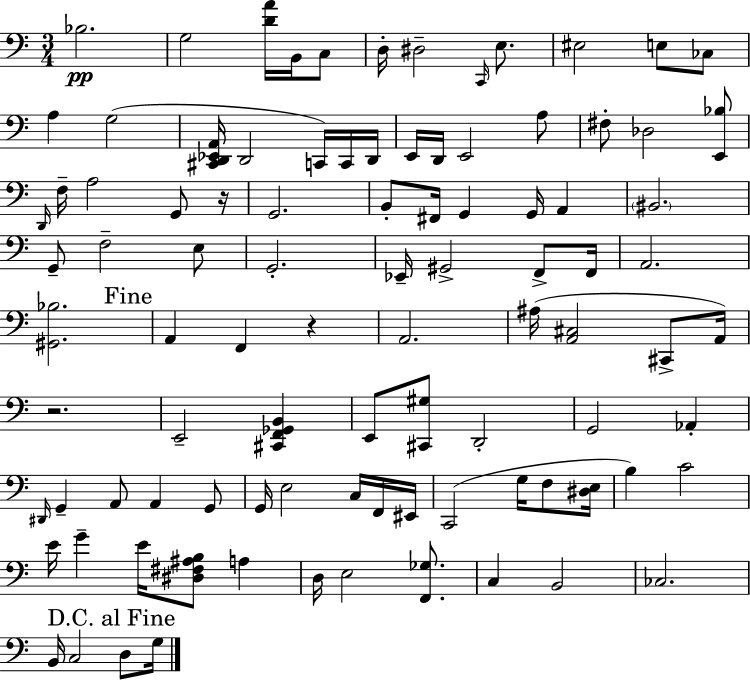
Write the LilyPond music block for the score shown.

{
  \clef bass
  \numericTimeSignature
  \time 3/4
  \key c \major
  bes2.\pp | g2 <d' a'>16 b,16 c8 | d16-. dis2-- \grace { c,16 } e8. | eis2 e8 ces8 | \break a4 g2( | <cis, d, ees, a,>16 d,2 c,16) c,16 d,16 | e,16 d,16 e,2 a8 | fis8-. des2 <e, bes>8 | \break \grace { d,16 } f16-- a2 g,8 r16 | g,2. | b,8-. fis,16 g,4 g,16 a,4 | \parenthesize bis,2. | \break g,8-- f2-- e8 | g,2.-. | ees,16-- gis,2-> f,8-> f,16 | a,2. | \break <gis, bes>2. | \once \override Score.RehearsalMark.break-visibility = #begin-of-line-invisible \once \override Score.RehearsalMark.self-alignment-X = #RIGHT \mark "Fine" a,4 f,4 r4 | a,2. | ais16( <a, cis>2 cis,8-> a,16) | \break r2. | e,2-- <cis, f, ges, b,>4 | e,8 <cis, gis>8 d,2-. | g,2 aes,4-. | \break \grace { dis,16 } g,4-- a,8 a,4 g,8 | g,16 e2 c16 f,16 eis,16 | c,2( g16 f8 <dis e>16 | b4) c'2 | \break e'16 g'4-- e'16 <dis fis ais b>8 a4 | d16 e2 <f, ges>8. | c4 b,2 | ces2. | \break b,16 c2 d8 g16 | \once \override Score.RehearsalMark.break-visibility = #begin-of-line-invisible \once \override Score.RehearsalMark.self-alignment-X = #RIGHT \mark "D.C. al Fine" \bar "|."
}